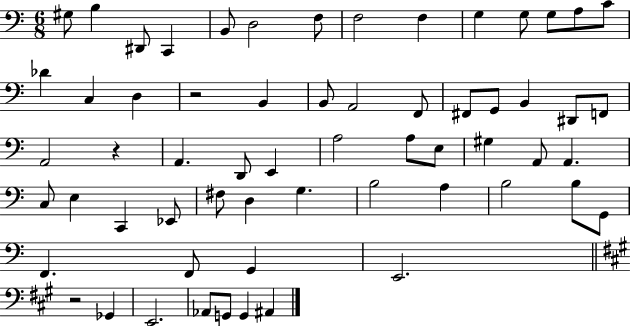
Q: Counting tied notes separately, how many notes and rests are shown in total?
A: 61